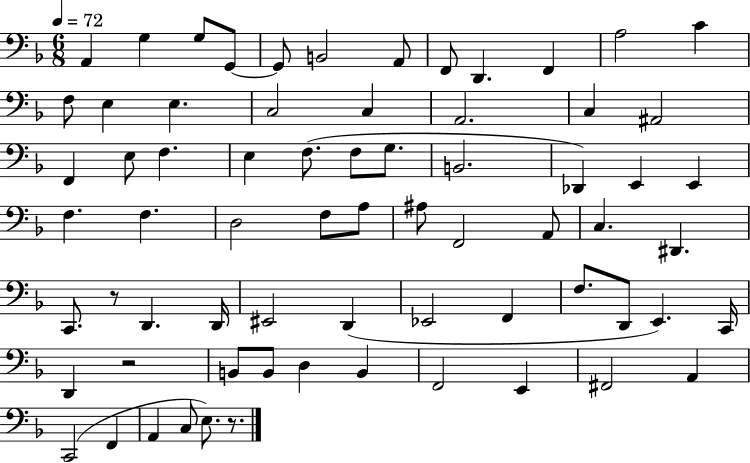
A2/q G3/q G3/e G2/e G2/e B2/h A2/e F2/e D2/q. F2/q A3/h C4/q F3/e E3/q E3/q. C3/h C3/q A2/h. C3/q A#2/h F2/q E3/e F3/q. E3/q F3/e. F3/e G3/e. B2/h. Db2/q E2/q E2/q F3/q. F3/q. D3/h F3/e A3/e A#3/e F2/h A2/e C3/q. D#2/q. C2/e. R/e D2/q. D2/s E#2/h D2/q Eb2/h F2/q F3/e. D2/e E2/q. C2/s D2/q R/h B2/e B2/e D3/q B2/q F2/h E2/q F#2/h A2/q C2/h F2/q A2/q C3/e E3/e. R/e.